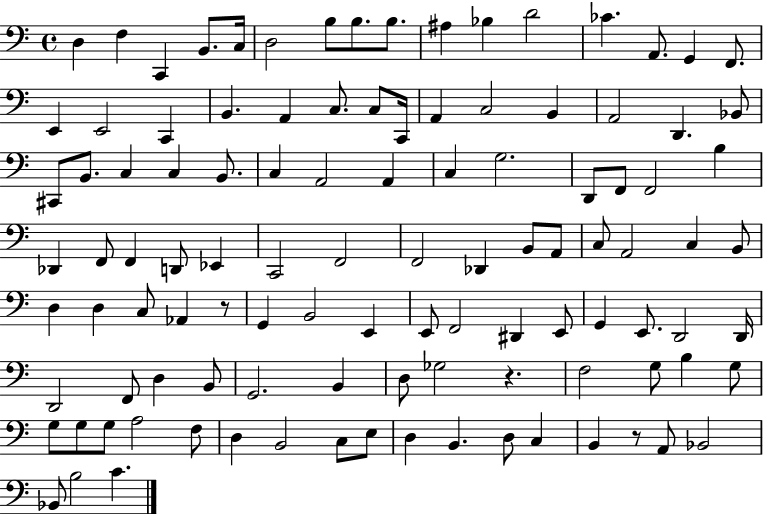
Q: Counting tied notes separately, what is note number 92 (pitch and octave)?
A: D3